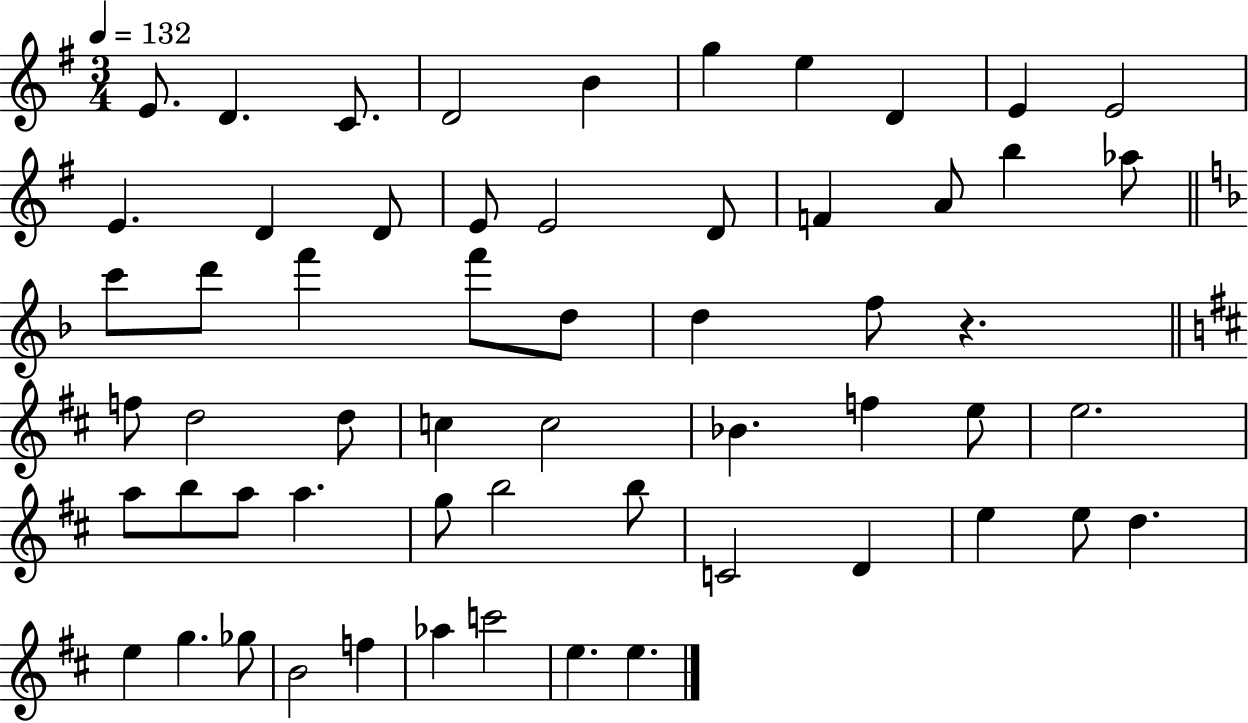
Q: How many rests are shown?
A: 1